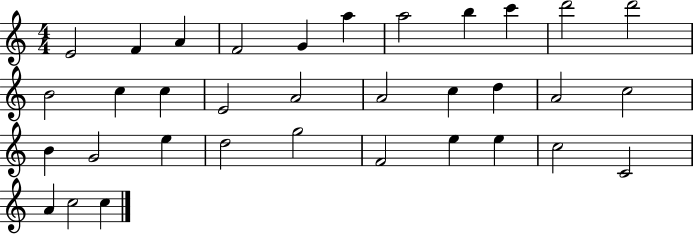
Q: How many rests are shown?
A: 0